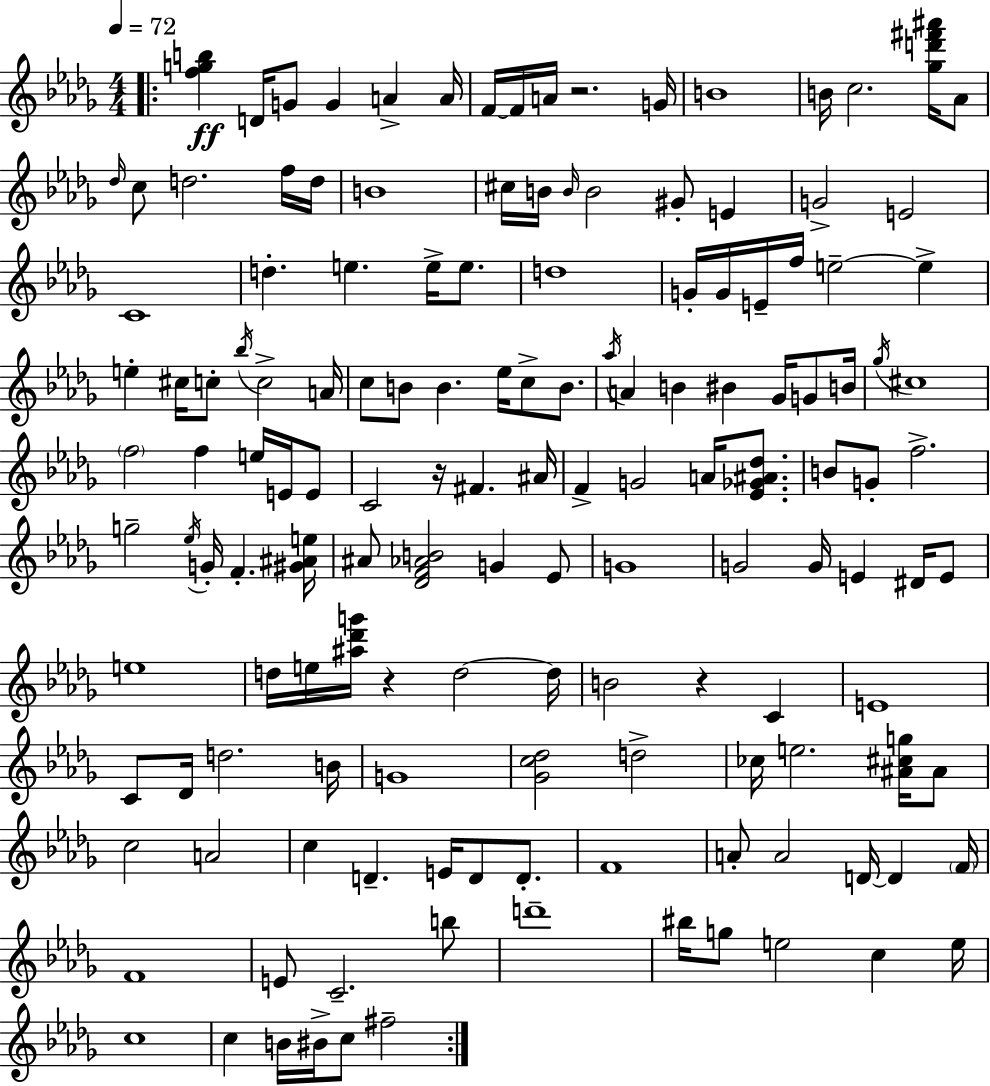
[F5,G5,B5]/q D4/s G4/e G4/q A4/q A4/s F4/s F4/s A4/s R/h. G4/s B4/w B4/s C5/h. [Gb5,D6,F#6,A#6]/s Ab4/e {Db5/s} C5/e D5/h. F5/s D5/s B4/w C#5/s B4/s {B4/s} B4/h G#4/e E4/q G4/h E4/h C4/w D5/q. E5/q. E5/s E5/e. D5/w G4/s G4/s E4/s F5/s E5/h E5/q E5/q C#5/s C5/e {Bb5/s} C5/h A4/s C5/e B4/e B4/q. Eb5/s C5/e B4/e. {Ab5/s} A4/q B4/q B#4/q Gb4/s G4/e B4/s {Gb5/s} C#5/w F5/h F5/q E5/s E4/s E4/e C4/h R/s F#4/q. A#4/s F4/q G4/h A4/s [Eb4,Gb4,A#4,Db5]/e. B4/e G4/e F5/h. G5/h {Eb5/s} G4/s F4/q. [G#4,A#4,E5]/s A#4/e [Db4,F4,Ab4,B4]/h G4/q Eb4/e G4/w G4/h G4/s E4/q D#4/s E4/e E5/w D5/s E5/s [A#5,Db6,G6]/s R/q D5/h D5/s B4/h R/q C4/q E4/w C4/e Db4/s D5/h. B4/s G4/w [Gb4,C5,Db5]/h D5/h Cb5/s E5/h. [A#4,C#5,G5]/s A#4/e C5/h A4/h C5/q D4/q. E4/s D4/e D4/e. F4/w A4/e A4/h D4/s D4/q F4/s F4/w E4/e C4/h. B5/e D6/w B#5/s G5/e E5/h C5/q E5/s C5/w C5/q B4/s B#4/s C5/e F#5/h